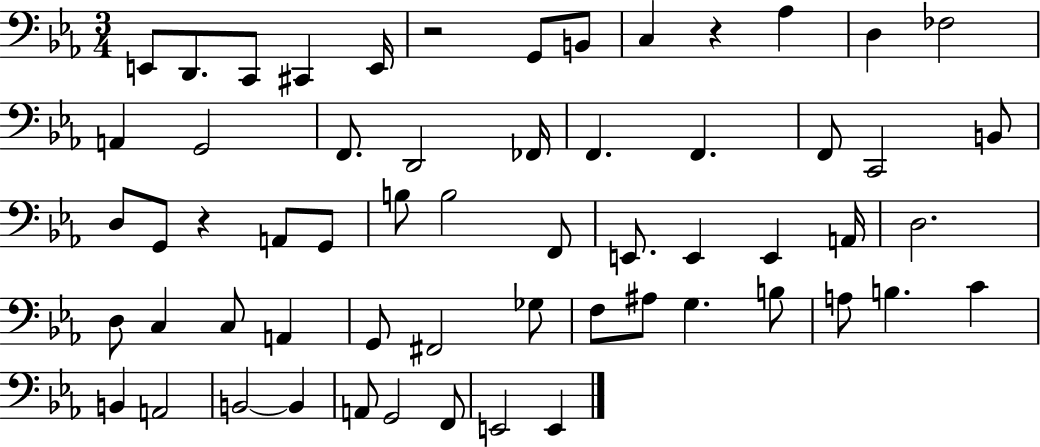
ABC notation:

X:1
T:
M:3/4
L:1/8
K:Eb clef=bass
=E,, D,,3/2 C,, ^C,,2 =E,,/2 | z4 G,, =B,, | C,2 z2 A,2 | D,2 _F,4 |
=A,,2 G,,4 | F,,3/2 D,,4 _F,,/2 | F,,3 F,,3 | F,, C,,4 =B,, |
D, G,, z2 =A,, G,, | =B, =B,4 F,, | =E,,3/2 =E,,2 =E,,2 =A,,/2 | D,6 |
D, C,2 C, =A,,2 | G,, ^F,,4 _G, | F, ^A, G,3 =B, | =A, =B,3 C2 |
=B,,2 =A,,4 | =B,,4- =B,,2 | =A,, G,,4 F,, | =E,,4 =E,,2 |]